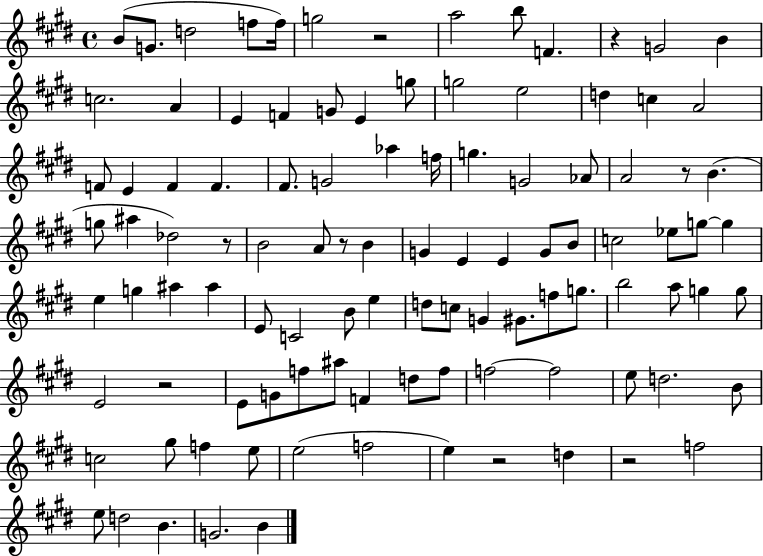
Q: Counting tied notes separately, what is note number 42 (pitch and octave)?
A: B4